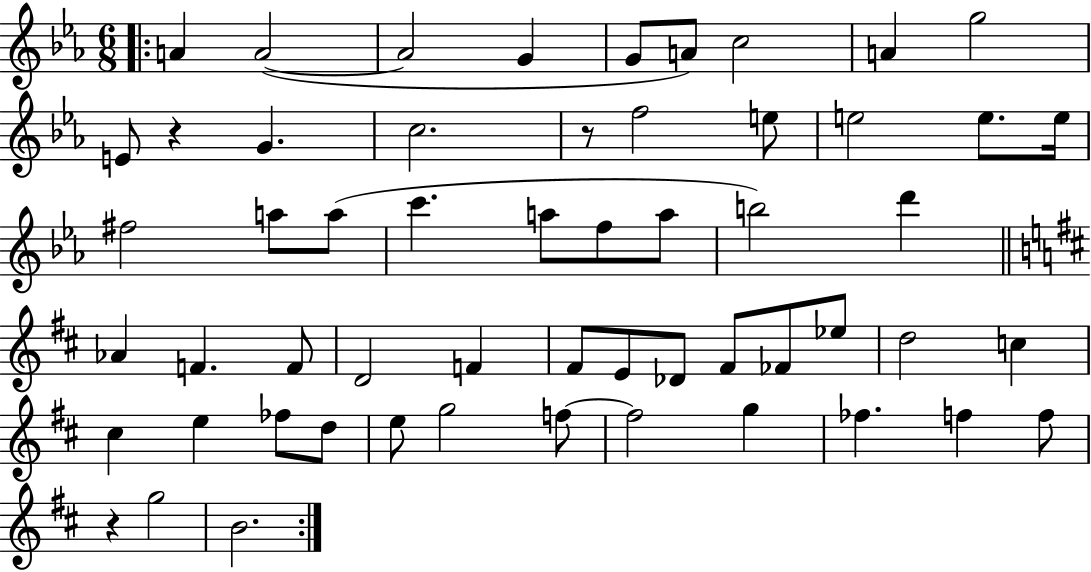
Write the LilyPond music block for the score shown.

{
  \clef treble
  \numericTimeSignature
  \time 6/8
  \key ees \major
  \repeat volta 2 { \bar ".|:" a'4 a'2~( | a'2 g'4 | g'8 a'8) c''2 | a'4 g''2 | \break e'8 r4 g'4. | c''2. | r8 f''2 e''8 | e''2 e''8. e''16 | \break fis''2 a''8 a''8( | c'''4. a''8 f''8 a''8 | b''2) d'''4 | \bar "||" \break \key b \minor aes'4 f'4. f'8 | d'2 f'4 | fis'8 e'8 des'8 fis'8 fes'8 ees''8 | d''2 c''4 | \break cis''4 e''4 fes''8 d''8 | e''8 g''2 f''8~ | f''2 g''4 | fes''4. f''4 f''8 | \break r4 g''2 | b'2. | }
}